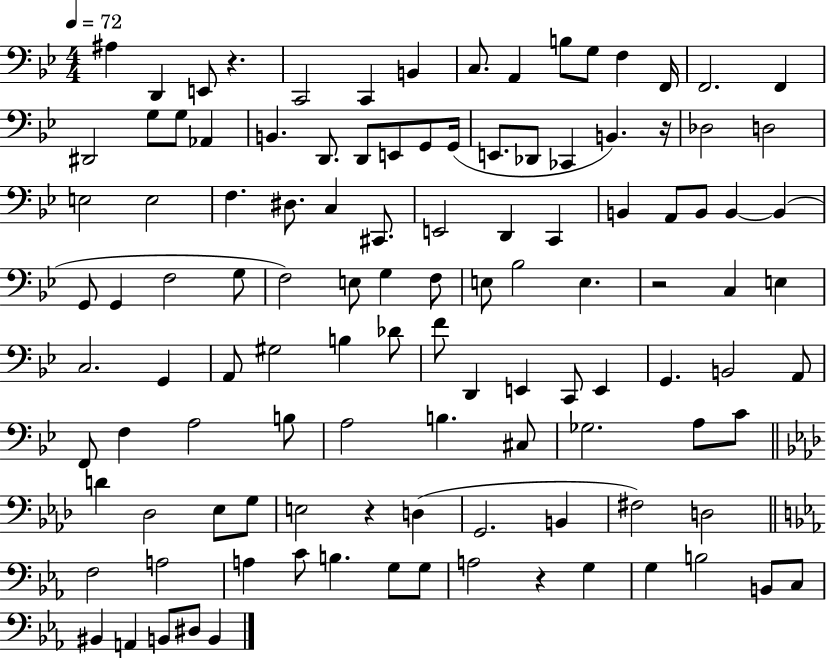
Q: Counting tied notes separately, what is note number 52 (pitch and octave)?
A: F3